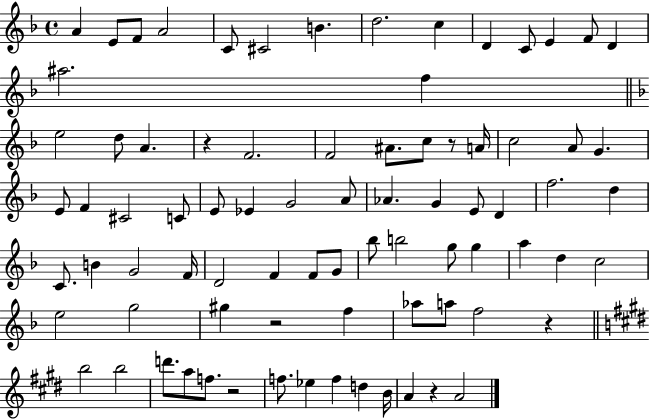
A4/q E4/e F4/e A4/h C4/e C#4/h B4/q. D5/h. C5/q D4/q C4/e E4/q F4/e D4/q A#5/h. F5/q E5/h D5/e A4/q. R/q F4/h. F4/h A#4/e. C5/e R/e A4/s C5/h A4/e G4/q. E4/e F4/q C#4/h C4/e E4/e Eb4/q G4/h A4/e Ab4/q. G4/q E4/e D4/q F5/h. D5/q C4/e. B4/q G4/h F4/s D4/h F4/q F4/e G4/e Bb5/e B5/h G5/e G5/q A5/q D5/q C5/h E5/h G5/h G#5/q R/h F5/q Ab5/e A5/e F5/h R/q B5/h B5/h D6/e. A5/e F5/e. R/h F5/e. Eb5/q F5/q D5/q B4/s A4/q R/q A4/h